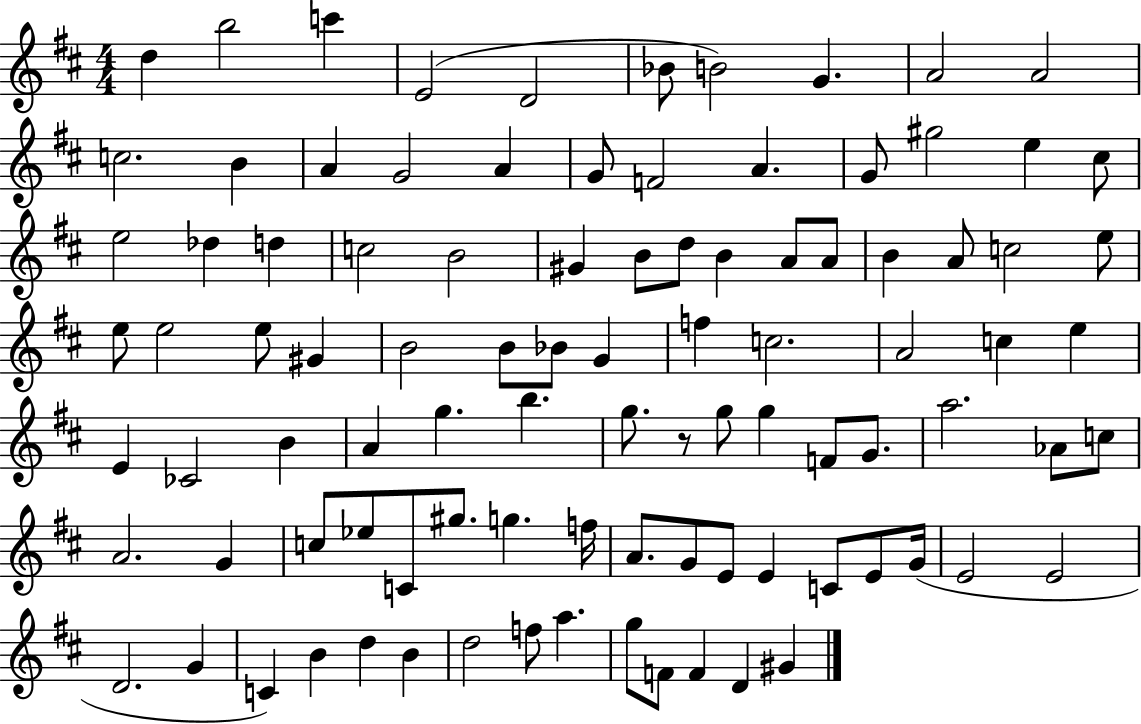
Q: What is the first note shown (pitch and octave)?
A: D5